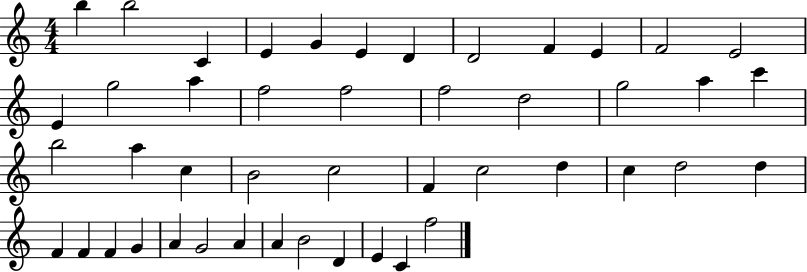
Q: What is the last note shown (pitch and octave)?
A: F5